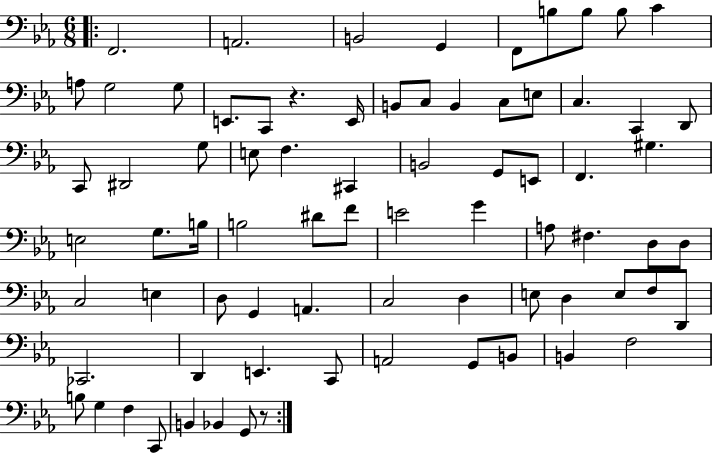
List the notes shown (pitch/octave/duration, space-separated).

F2/h. A2/h. B2/h G2/q F2/e B3/e B3/e B3/e C4/q A3/e G3/h G3/e E2/e. C2/e R/q. E2/s B2/e C3/e B2/q C3/e E3/e C3/q. C2/q D2/e C2/e D#2/h G3/e E3/e F3/q. C#2/q B2/h G2/e E2/e F2/q. G#3/q. E3/h G3/e. B3/s B3/h D#4/e F4/e E4/h G4/q A3/e F#3/q. D3/e D3/e C3/h E3/q D3/e G2/q A2/q. C3/h D3/q E3/e D3/q E3/e F3/e D2/e Cb2/h. D2/q E2/q. C2/e A2/h G2/e B2/e B2/q F3/h B3/e G3/q F3/q C2/e B2/q Bb2/q G2/e R/e